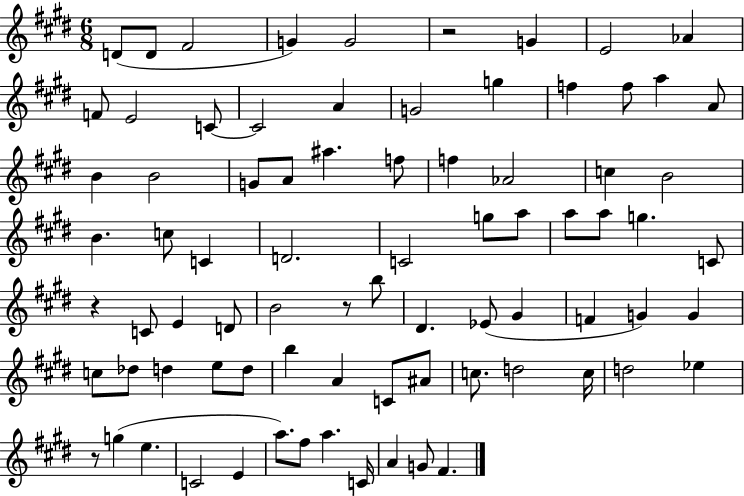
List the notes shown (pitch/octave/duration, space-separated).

D4/e D4/e F#4/h G4/q G4/h R/h G4/q E4/h Ab4/q F4/e E4/h C4/e C4/h A4/q G4/h G5/q F5/q F5/e A5/q A4/e B4/q B4/h G4/e A4/e A#5/q. F5/e F5/q Ab4/h C5/q B4/h B4/q. C5/e C4/q D4/h. C4/h G5/e A5/e A5/e A5/e G5/q. C4/e R/q C4/e E4/q D4/e B4/h R/e B5/e D#4/q. Eb4/e G#4/q F4/q G4/q G4/q C5/e Db5/e D5/q E5/e D5/e B5/q A4/q C4/e A#4/e C5/e. D5/h C5/s D5/h Eb5/q R/e G5/q E5/q. C4/h E4/q A5/e. F#5/e A5/q. C4/s A4/q G4/e F#4/q.